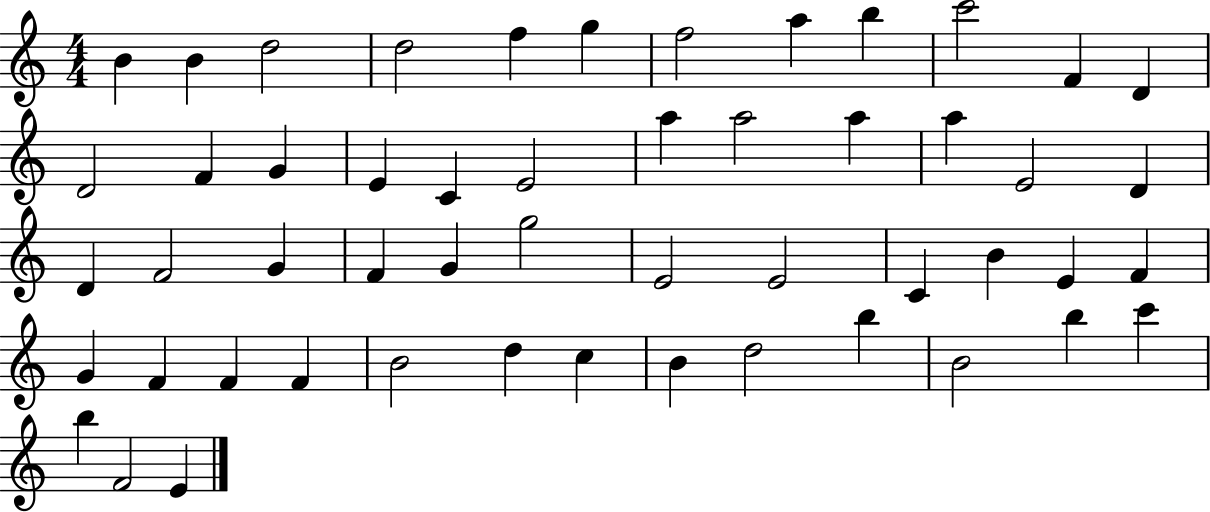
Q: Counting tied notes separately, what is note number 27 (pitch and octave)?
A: G4